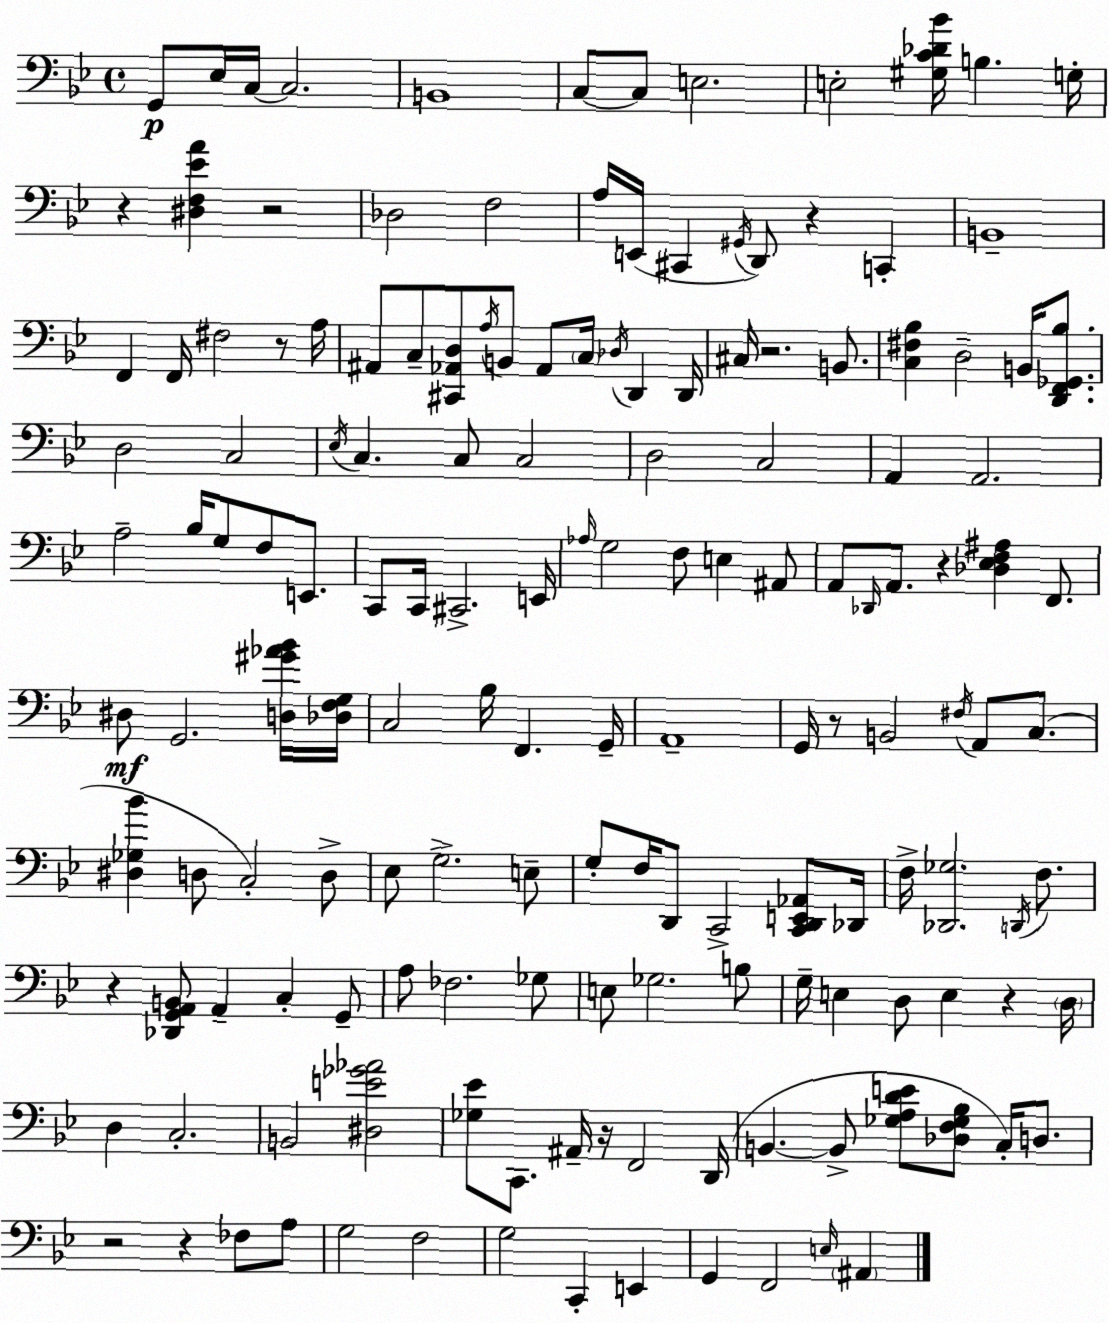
X:1
T:
M:C
L:1/8
K:Gm clef=bass
!p!G,, E,/2 C,/2- C,6 | =B,,8 | C,- C, =E,6 | .=E,4 [^G,C_DB]/2 =B,3 .=G,/2 |
z2 [^D,F,EA]2 z4 | _D,4 F,4 | A,/2 (=E,,/2 ^C,,2 {/^G,,/2} D,,) z2 .=C,,2 | !tenuto!=B,,8 |
F,,2 F,,/2 ^F,4 z A,/2 | ^A,, !tenuto!C, [^C,,_A,,D,] {/=A,/2} =B,, _A,, =C,/2 {/_D,/2} =D,,2 =D,,/2 | ^C,/2 z6 =B,,3/2 | [C,^F,B,]2 !tenuto!D,4 =B,,/2 [D,,=F,,_G,,_B,]3/2 |
D,4 C,4 | {/E,/2} C,3 C, C,4 | D,4 C,4 | A,,2 A,,6 |
!tenuto!A,4 B,/2 G, F, =E,,3/2 | C,, C,,/2 !accent!^C,,6 =E,,/2 | {_A,/2} G,4 F, =E,2 ^A,, | A,, {_D,,/2} A,,3/2 z2 [_D,E,F,^A,]2 F,,3/2 |
!mf!^D, G,,6 [=D,^G_AB]/2 [_D,F,=G,]/2 | C,4 B,/2 F,,3 !tenuto!G,,/2 | !tenuto!A,,8 | G,,/2 z =B,,4 {/^F,/2} A,, (C,3/2 |
[^D,_G,B]2 =D, .C,4) !accent!=D, | E, !accent!G,6 !tenuto!=E, | .G, F,/2 D,, !accent!C,,4 [C,,D,,=E,,_A,,] _D,,/2 | !accent!F,/2 [_D,,_G,]6 {/=D,,/2} F,3/2 |
z2 [_D,,G,,A,,=B,,] !tenuto!A,,2 .C,2 !tenuto!G,, | A, _F,6 _G, | =E, _G,6 =B, | !tenuto!G,/2 =E,2 D, =E,2 z2 D,/2 |
D,2 .C,6 | =B,,4 [^D,=E_G_A]4 | [_G,E] C,,3/2 !tenuto!^A,,/2 z/2 F,,4 (D,,/2 | =B,,3- !accent!=B,, [_G,A,D=E] [_D,F,_G,_B,] .C,/2) =D,3/2 |
z4 z2 _F, A, | G,4 F,4 | G,4 .C,,2 =E,,2 | G,,2 F,,4 {=E,/2} ^A,,2 |]